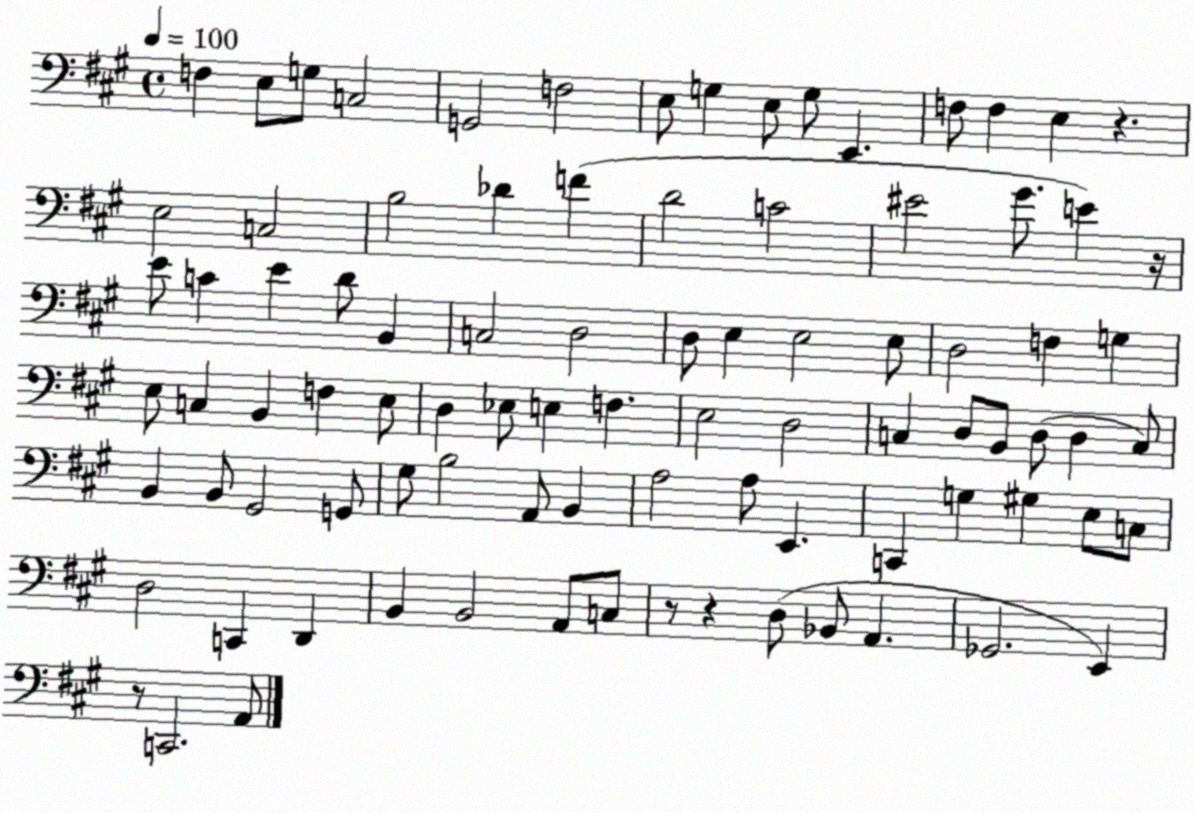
X:1
T:
M:C
L:1/8
Q:1/4=100
K:A clef=bass
=F,2 E, =G, =C,4 | =G,,4 =F,4 | E, =G,2 E, =G, E,,3 | =F, =F,2 E,2 z3 |
E,4 =C,4 | B,4 _D2 (=F2 | D4 =C4 | ^E4 G3/2 =E2) z/2 |
E =C2 E2 D B,,2 | =C,4 D,4 | D, E,2 E,4 E, | D,4 =F,2 =G,2 |
E, =C,2 B,,2 =F,2 E, | D,2 _E, =E,2 =F,3 | E,4 D,4 | =C,2 D, B,, (D, D,2 =C,) |
B,,2 B,, G,,4 =G,, | G, B,4 A,, B,,2 | A,4 A, E,,3 | =C,,2 =G,2 ^G,2 E, =C, |
D,4 =C,,2 D,,2 | B,,2 B,,4 A,, =C, | z z2 (D, _B,, A,,3 | _G,,6 E,,2) |
z =C,,6 A,, |]